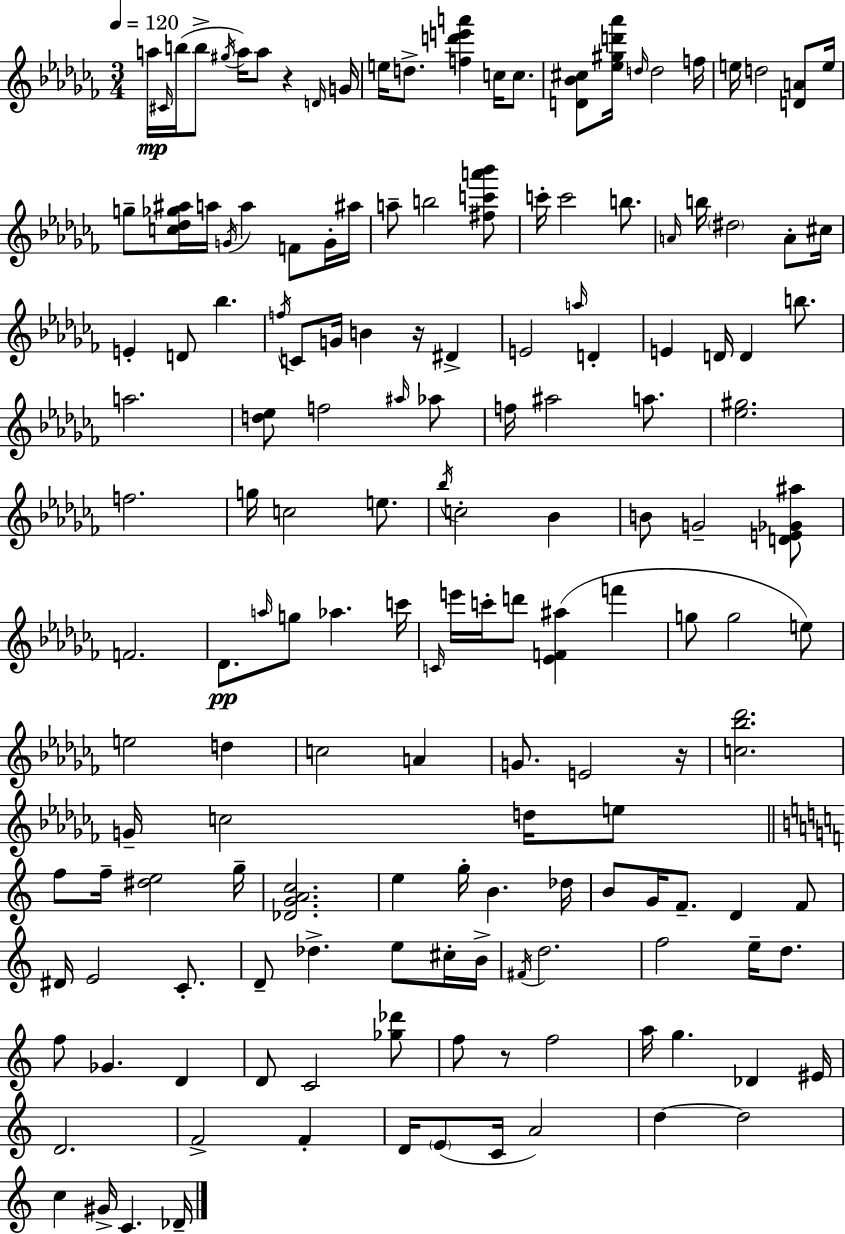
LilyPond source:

{
  \clef treble
  \numericTimeSignature
  \time 3/4
  \key aes \minor
  \tempo 4 = 120
  a''16\mp \grace { cis'16 }( b''16 b''8-> \acciaccatura { gis''16 } a''16) a''8 r4 \grace { d'16 } g'16 | e''16 d''8.-> <f'' d''' e''' a'''>4 c''16 c''8. | <d' bes' cis''>8 <ees'' gis'' d''' aes'''>16 \grace { d''16 } d''2 f''16 | e''16 d''2 <d' a'>8 e''16 | \break g''8-- <c'' des'' ges'' ais''>16 a''16 \acciaccatura { g'16 } a''4 f'8 g'16-. ais''16 | a''8-- b''2 <fis'' c''' a''' bes'''>8 | c'''16-. c'''2 b''8. | \grace { a'16 } b''16 \parenthesize dis''2 a'8-. cis''16 | \break e'4-. d'8 bes''4. | \acciaccatura { f''16 } c'8 g'16 b'4 r16 dis'4-> | e'2 \grace { a''16 } d'4-. | e'4 d'16 d'4 b''8. | \break a''2. | <d'' ees''>8 f''2 \grace { ais''16 } aes''8 | f''16 ais''2 a''8. | <ees'' gis''>2. | \break f''2. | g''16 c''2 e''8. | \acciaccatura { bes''16 } c''2-. bes'4 | b'8 g'2-- <d' e' ges' ais''>8 | \break f'2. | des'8.\pp \grace { a''16 } g''8 aes''4. c'''16 | \grace { c'16 } e'''16 c'''16-. d'''8 <ees' f' ais''>4( f'''4 | g''8 g''2 e''8) | \break e''2 d''4 | c''2 a'4 | g'8. e'2 r16 | <c'' bes'' des'''>2. | \break g'16-- c''2 d''16 e''8 | \bar "||" \break \key a \minor f''8 f''16-- <dis'' e''>2 g''16-- | <des' g' a' c''>2. | e''4 g''16-. b'4. des''16 | b'8 g'16 f'8.-- d'4 f'8 | \break dis'16 e'2 c'8.-. | d'8-- des''4.-> e''8 cis''16-. b'16-> | \acciaccatura { fis'16 } d''2. | f''2 e''16-- d''8. | \break f''8 ges'4. d'4 | d'8 c'2 <ges'' des'''>8 | f''8 r8 f''2 | a''16 g''4. des'4 eis'16 | \break d'2. | f'2-> f'4-. | d'16 \parenthesize e'8( c'16 a'2) | d''4~ d''2 | \break c''4 gis'16-> c'4. des'16-- | \bar "|."
}